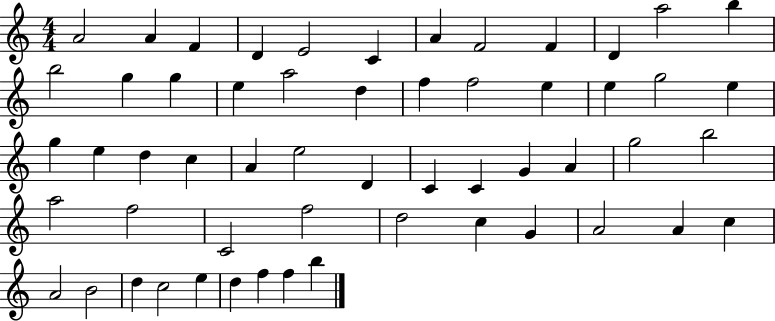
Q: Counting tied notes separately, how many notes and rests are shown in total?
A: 56